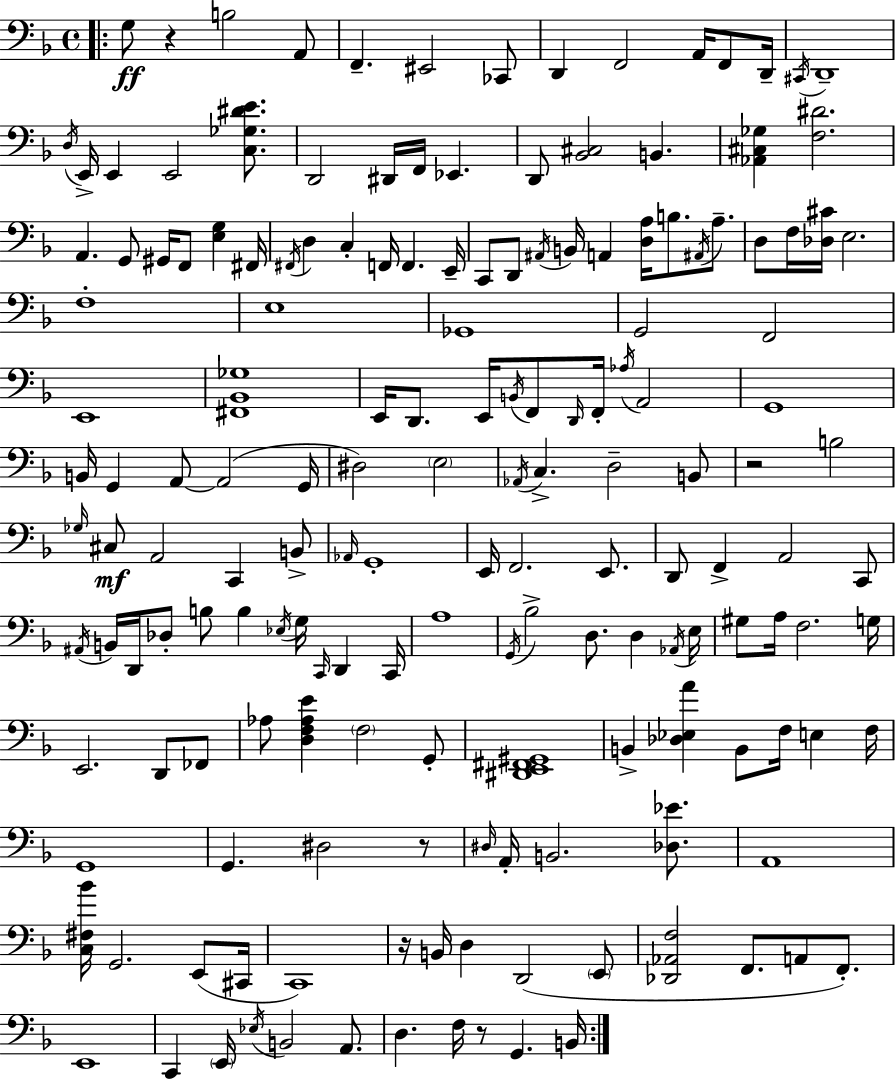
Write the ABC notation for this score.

X:1
T:
M:C
L:1/8
K:Dm clef=bass
|: !ff!G, z2 =B,4 A,, | !tenuto!F,,3 ^E,,4 _C,, | D,,2 F,,4 A,,/2 F,, !tenuto!D,,/2 | {/^C,,/2} !tenuto!D,,8 |
{/D,/2} !accent!E,,/2 E,,2 E,,4 [C,_G,^DE]3/2 | D,,4 ^D,,/2 F,,/2 _E,,3 | D,, [B,,^C,]4 =B,,3 | [_A,,^C,_G,]2 [F,^D]6 |
A,,3 G,, ^G,,/2 F,, [E,=G,]2 ^F,,/2 | {/^F,,/2} D,2 .C,2 =F,,/2 =F,,3 !tenuto!E,,/2 | C,, D,, {/^A,,/2} =B,,/2 =A,,2 [D,=A,]/2 =B,3/2 {/^A,,/2} !tenuto!=A,3/2 | D, F,/2 [_D,^C]/2 E,6 |
.F,8 | E,8 | _G,,8 | G,,4 F,,4 |
E,,8 | [^F,,B,,_G,]8 | E,,/2 D,,3/2 E,,/2 {/=B,,/2} F,, {D,,/2} .F,,/2 {/_A,/2} =A,,4 | G,,8 |
=B,,/2 G,,2 A,,- (A,,4 G,,/2 | ^D,4) E,4 | {/_A,,/2} !accent!C,3 !tenuto!D,4 =B,, | z4 =B,4 |
{_G,/2} !mf!^C, A,,4 =C,,2 !accent!=B,, | {_A,,/2} .G,,8 | E,,/2 F,,6 E,,3/2 | D,, !accent!F,,2 A,,4 C,, |
{/^A,,/2} =B,,/2 D,,/2 ._D, =B, =B,2 {/_E,/2} G,/2 {C,,/2} =D,,2 C,,/2 | A,8 | {/G,,/2} !accent!B,4 D,3/2 D,2 {/_A,,/2} E,/2 | ^G, A,/2 F,6 =G,/2 |
E,,6 D,, _F,, | _A, [D,F,_A,E]2 F,4 .G,, | [^D,,E,,^F,,^G,,]8 | !accent!=B,,2 [_D,_E,A]2 =B,, F,/2 =E,2 F,/2 |
G,,8 | G,,3 ^D,4 z | {^D,/2} .A,,/2 =B,,6 [_D,_E]3/2 | A,,8 |
[C,^F,B]/2 G,,6 (E,, ^C,,/2 | C,,8) | z/2 =B,,/2 D,2 (D,,4 E,, | [_D,,_A,,F,]4 F,,3/2 =A,, .F,,3/2) |
E,,8 | C,,2 E,,/2 {/_E,/2} =B,,4 A,,3/2 | D,3 F,/2 z G,,3 =B,,/2 :|